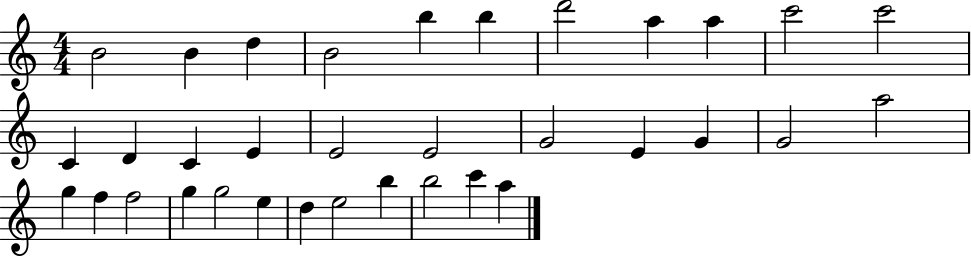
{
  \clef treble
  \numericTimeSignature
  \time 4/4
  \key c \major
  b'2 b'4 d''4 | b'2 b''4 b''4 | d'''2 a''4 a''4 | c'''2 c'''2 | \break c'4 d'4 c'4 e'4 | e'2 e'2 | g'2 e'4 g'4 | g'2 a''2 | \break g''4 f''4 f''2 | g''4 g''2 e''4 | d''4 e''2 b''4 | b''2 c'''4 a''4 | \break \bar "|."
}